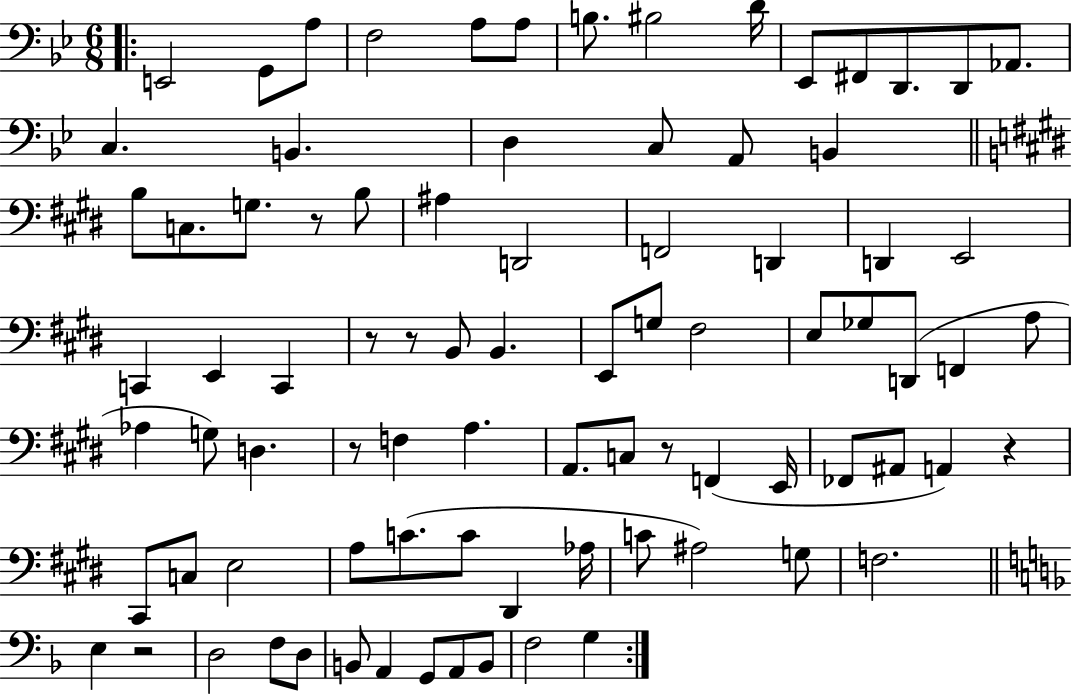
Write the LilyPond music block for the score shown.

{
  \clef bass
  \numericTimeSignature
  \time 6/8
  \key bes \major
  \repeat volta 2 { \bar ".|:" e,2 g,8 a8 | f2 a8 a8 | b8. bis2 d'16 | ees,8 fis,8 d,8. d,8 aes,8. | \break c4. b,4. | d4 c8 a,8 b,4 | \bar "||" \break \key e \major b8 c8. g8. r8 b8 | ais4 d,2 | f,2 d,4 | d,4 e,2 | \break c,4 e,4 c,4 | r8 r8 b,8 b,4. | e,8 g8 fis2 | e8 ges8 d,8( f,4 a8 | \break aes4 g8) d4. | r8 f4 a4. | a,8. c8 r8 f,4( e,16 | fes,8 ais,8 a,4) r4 | \break cis,8 c8 e2 | a8 c'8.( c'8 dis,4 aes16 | c'8 ais2) g8 | f2. | \break \bar "||" \break \key d \minor e4 r2 | d2 f8 d8 | b,8 a,4 g,8 a,8 b,8 | f2 g4 | \break }
}